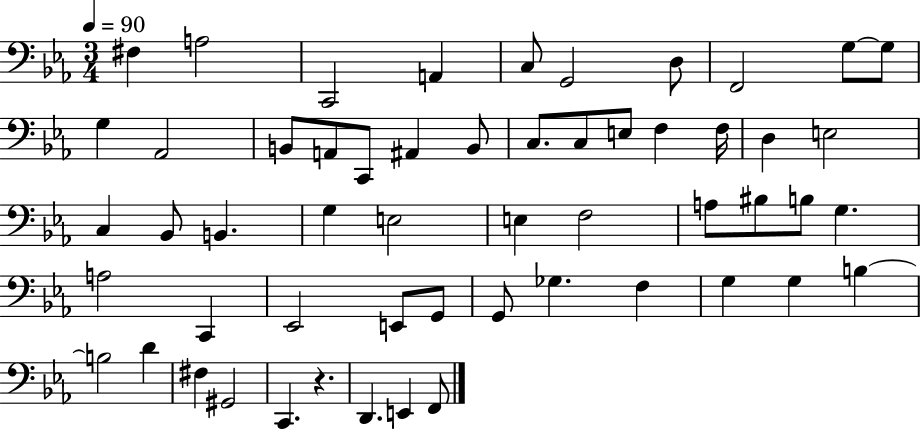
{
  \clef bass
  \numericTimeSignature
  \time 3/4
  \key ees \major
  \tempo 4 = 90
  fis4 a2 | c,2 a,4 | c8 g,2 d8 | f,2 g8~ g8 | \break g4 aes,2 | b,8 a,8 c,8 ais,4 b,8 | c8. c8 e8 f4 f16 | d4 e2 | \break c4 bes,8 b,4. | g4 e2 | e4 f2 | a8 bis8 b8 g4. | \break a2 c,4 | ees,2 e,8 g,8 | g,8 ges4. f4 | g4 g4 b4~ | \break b2 d'4 | fis4 gis,2 | c,4. r4. | d,4. e,4 f,8 | \break \bar "|."
}